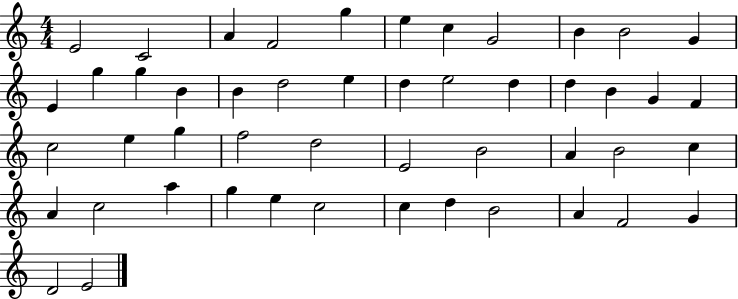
E4/h C4/h A4/q F4/h G5/q E5/q C5/q G4/h B4/q B4/h G4/q E4/q G5/q G5/q B4/q B4/q D5/h E5/q D5/q E5/h D5/q D5/q B4/q G4/q F4/q C5/h E5/q G5/q F5/h D5/h E4/h B4/h A4/q B4/h C5/q A4/q C5/h A5/q G5/q E5/q C5/h C5/q D5/q B4/h A4/q F4/h G4/q D4/h E4/h